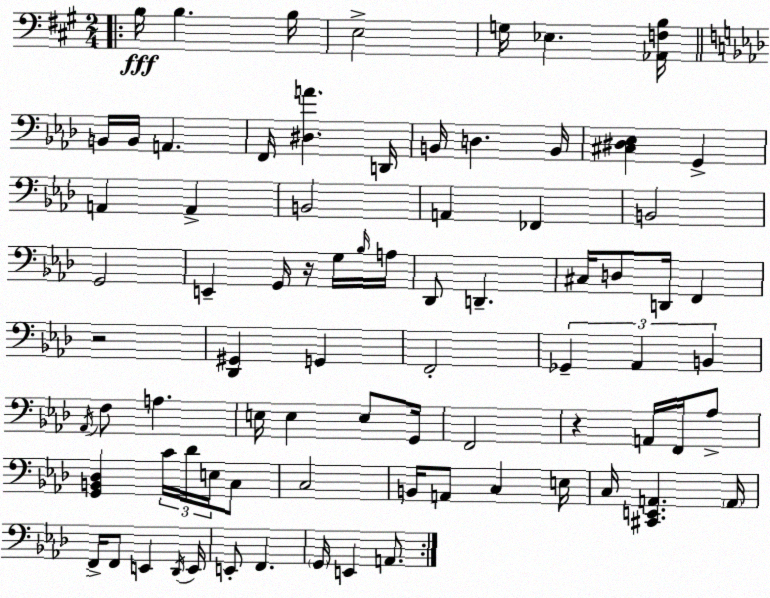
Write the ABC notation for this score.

X:1
T:
M:2/4
L:1/8
K:A clef=bass
|: !fff!B,/2 B,3 B,/2 | !accent!E,4 | =G,/2 _E,3 [_A,,=F,B,]/2 ||
K:Ab clef=bass
=B,,/2 =B,,/2 =A,,3 | F,,/2 [^D,=A]3 =D,,/2 | =B,,/2 =D,3 =B,,/2 | [^C,^D,E,]2 !accent!G,,2 |
=A,,2 !accent!=A,,2 | =B,,4 | =A,,2 _F,,2 | =B,,4 |
G,,4 | !tenuto!=E,,2 G,,/2 z/2 G,/2 {B,/2} =A,/2 | D,, !tenuto!=D,,3 | ^C,/2 =D, =D,,/2 F,,2 |
z4 | [D,,^G,,]2 =G,,2 | .F,,4 | (3!tenuto!_G,,2 A,,2 =B,,2 |
{/A,,/2} F, =A,3 | =E,/2 =E,2 =E, G,,/2 | F,,4 | z2 =A,,/2 F,,/2 !accent!_A, |
[G,,=B,,D,]2 (3C/2 D/2 =E,/2 C, | C,4 | =B,,/2 =A,, C,2 =E,/2 | C,/2 [^C,,=E,,=A,,]3 =A,,/2 |
!accent!F,,/2 F,, =E,,2 {/D,,/2} =E,,/2 | .=E,, F,,3 | G,,/2 =E,,2 =A,,3/2 :|